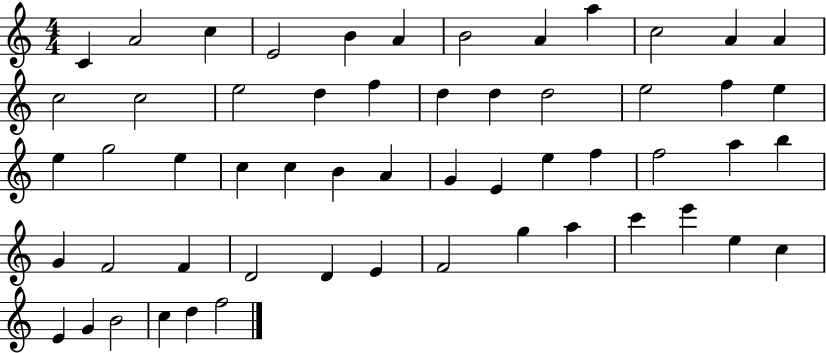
{
  \clef treble
  \numericTimeSignature
  \time 4/4
  \key c \major
  c'4 a'2 c''4 | e'2 b'4 a'4 | b'2 a'4 a''4 | c''2 a'4 a'4 | \break c''2 c''2 | e''2 d''4 f''4 | d''4 d''4 d''2 | e''2 f''4 e''4 | \break e''4 g''2 e''4 | c''4 c''4 b'4 a'4 | g'4 e'4 e''4 f''4 | f''2 a''4 b''4 | \break g'4 f'2 f'4 | d'2 d'4 e'4 | f'2 g''4 a''4 | c'''4 e'''4 e''4 c''4 | \break e'4 g'4 b'2 | c''4 d''4 f''2 | \bar "|."
}